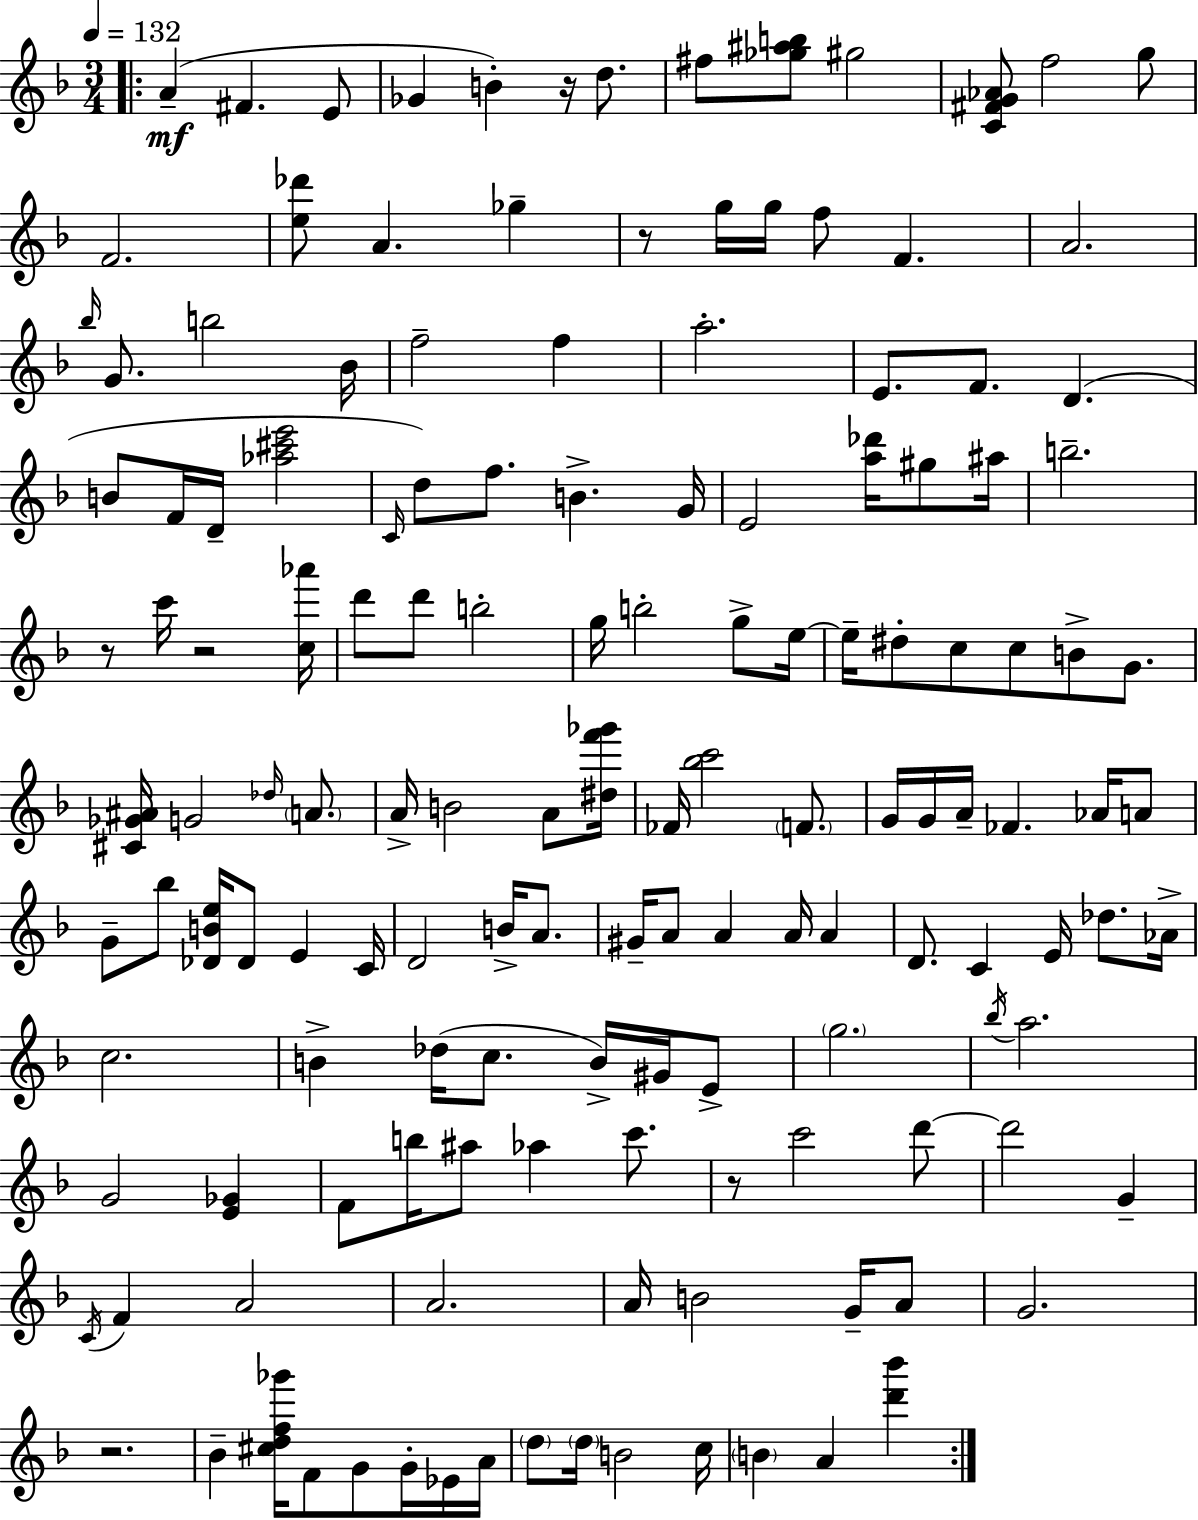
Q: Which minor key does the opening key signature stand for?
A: D minor